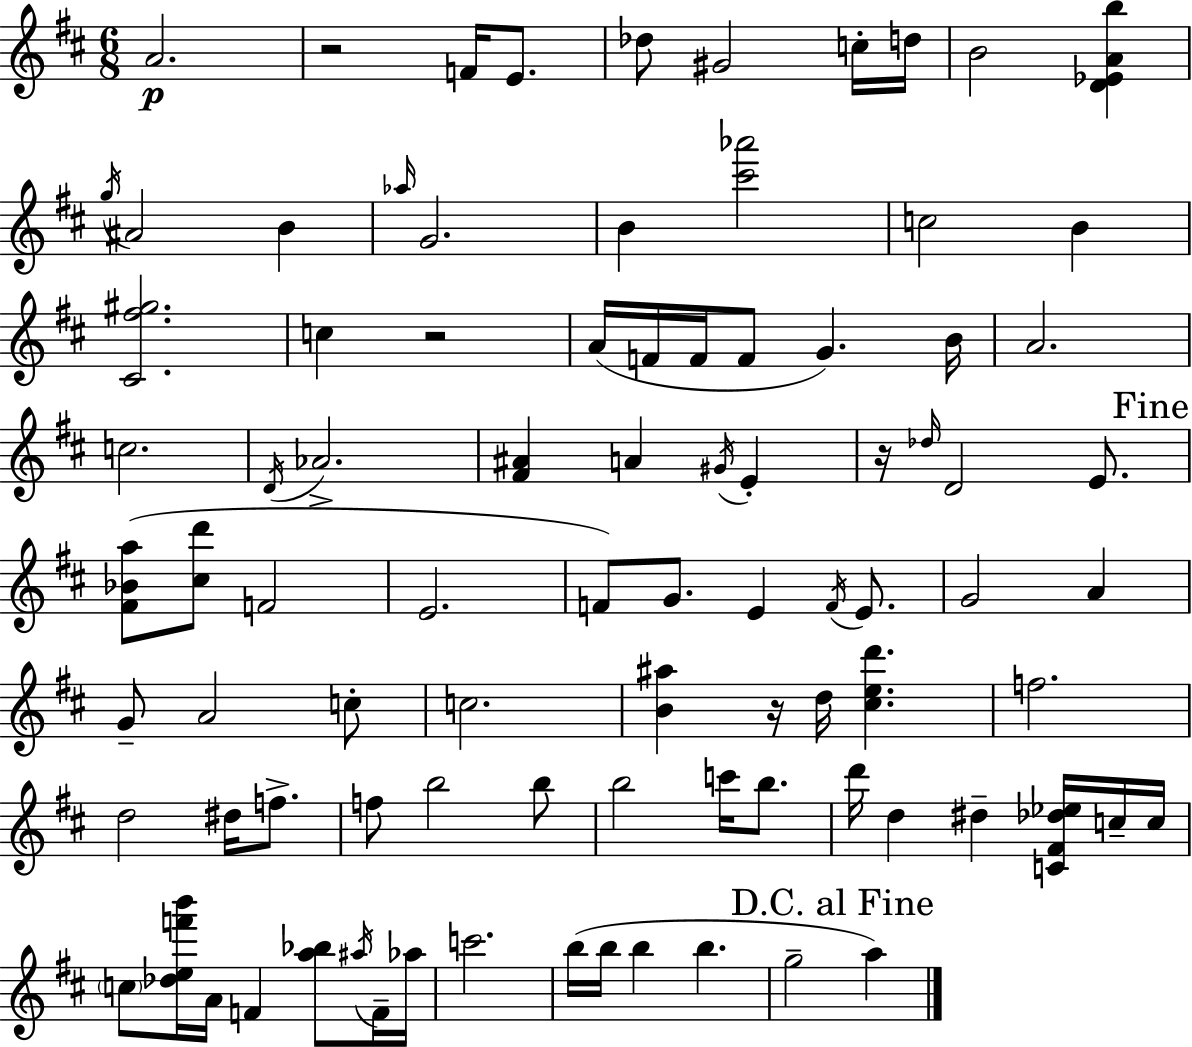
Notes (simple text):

A4/h. R/h F4/s E4/e. Db5/e G#4/h C5/s D5/s B4/h [D4,Eb4,A4,B5]/q {G5/s} A#4/h B4/q {Ab5/s} G4/h. B4/q [C#6,Ab6]/h C5/h B4/q [C#4,F#5,G#5]/h. C5/q R/h A4/s F4/s F4/s F4/e G4/q. B4/s A4/h. C5/h. {D4/s} Ab4/h. [F#4,A#4]/q A4/q {G#4/s} E4/q R/s {Db5/s} D4/h E4/e. [F#4,Bb4,A5]/e [C#5,D6]/e F4/h E4/h. F4/e G4/e. E4/q {F4/s} E4/e. G4/h A4/q G4/e A4/h C5/e C5/h. [B4,A#5]/q R/s D5/s [C#5,E5,D6]/q. F5/h. D5/h D#5/s F5/e. F5/e B5/h B5/e B5/h C6/s B5/e. D6/s D5/q D#5/q [C4,F#4,Db5,Eb5]/s C5/s C5/s C5/e [Db5,E5,F6,B6]/s A4/s F4/q [A5,Bb5]/e {A#5/s} F4/s Ab5/s C6/h. B5/s B5/s B5/q B5/q. G5/h A5/q